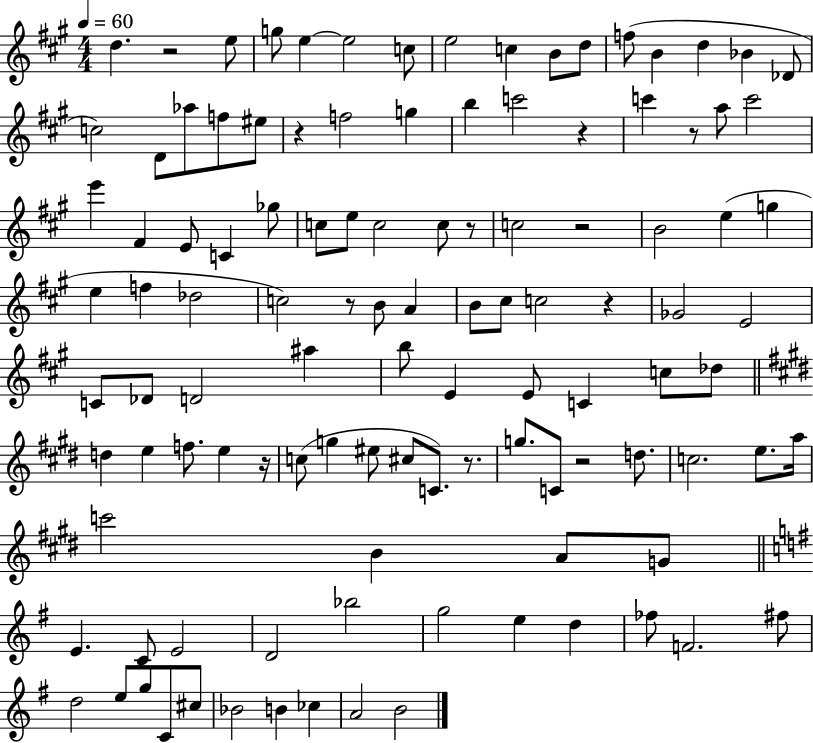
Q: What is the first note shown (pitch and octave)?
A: D5